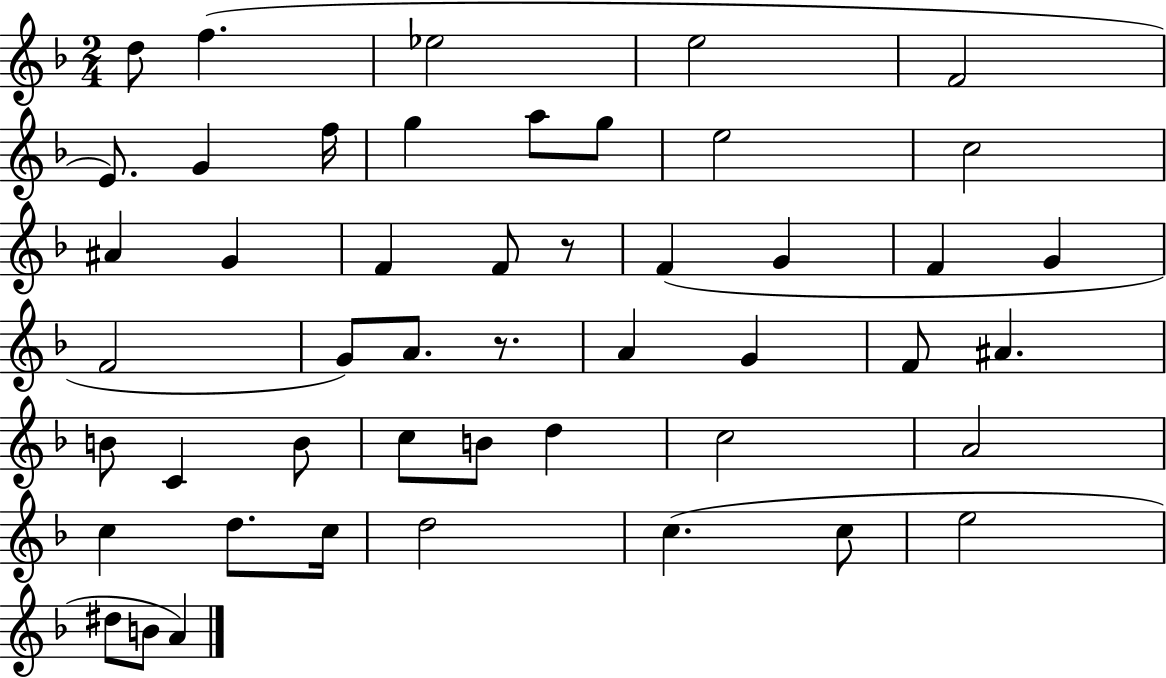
D5/e F5/q. Eb5/h E5/h F4/h E4/e. G4/q F5/s G5/q A5/e G5/e E5/h C5/h A#4/q G4/q F4/q F4/e R/e F4/q G4/q F4/q G4/q F4/h G4/e A4/e. R/e. A4/q G4/q F4/e A#4/q. B4/e C4/q B4/e C5/e B4/e D5/q C5/h A4/h C5/q D5/e. C5/s D5/h C5/q. C5/e E5/h D#5/e B4/e A4/q